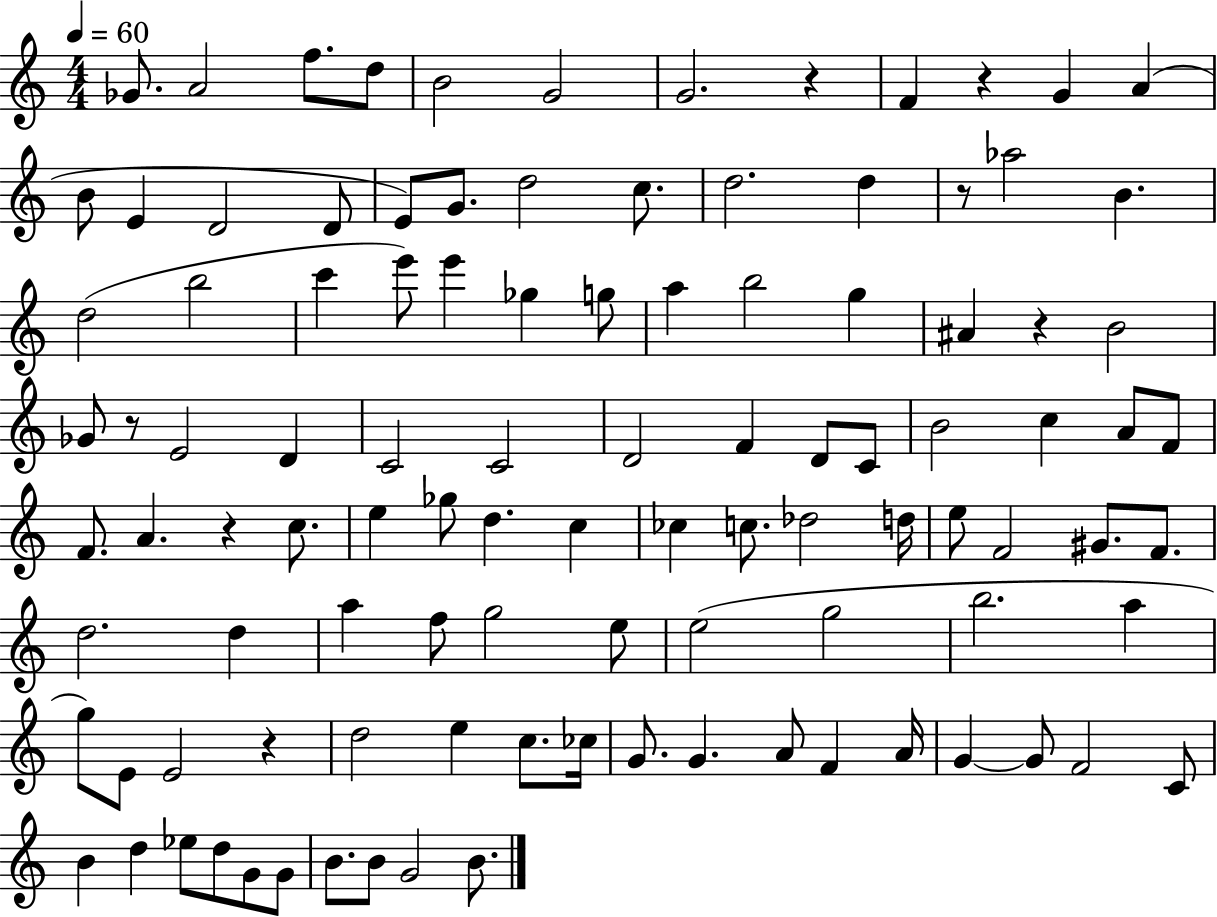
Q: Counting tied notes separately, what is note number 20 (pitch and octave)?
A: D5